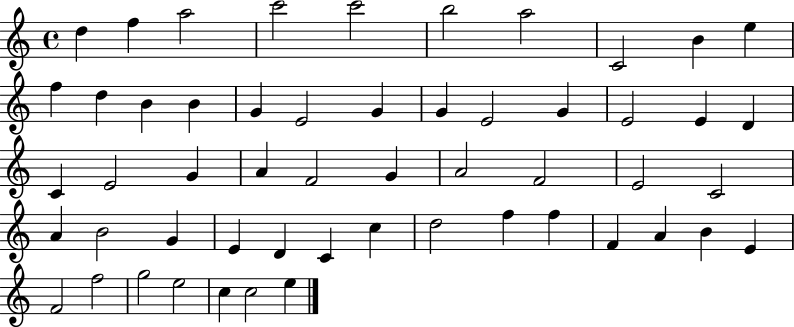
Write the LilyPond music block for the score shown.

{
  \clef treble
  \time 4/4
  \defaultTimeSignature
  \key c \major
  d''4 f''4 a''2 | c'''2 c'''2 | b''2 a''2 | c'2 b'4 e''4 | \break f''4 d''4 b'4 b'4 | g'4 e'2 g'4 | g'4 e'2 g'4 | e'2 e'4 d'4 | \break c'4 e'2 g'4 | a'4 f'2 g'4 | a'2 f'2 | e'2 c'2 | \break a'4 b'2 g'4 | e'4 d'4 c'4 c''4 | d''2 f''4 f''4 | f'4 a'4 b'4 e'4 | \break f'2 f''2 | g''2 e''2 | c''4 c''2 e''4 | \bar "|."
}